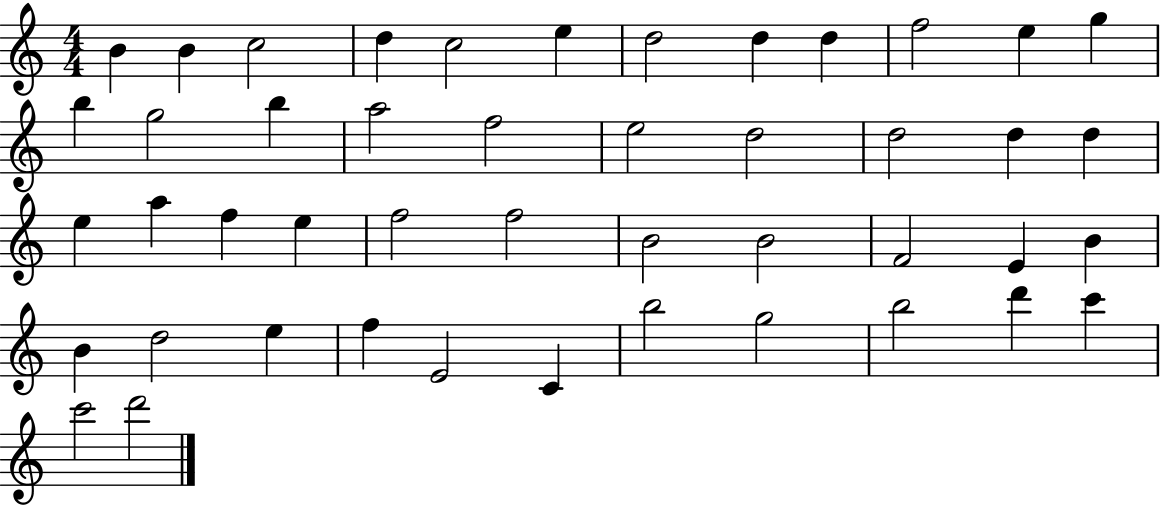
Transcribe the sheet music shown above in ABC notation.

X:1
T:
M:4/4
L:1/8
K:C
B2 B2 c4 | d2 c4 e2 | d4 d2 d2 | f4 e2 g2 |
b2 g4 b2 | a4 f4 | e4 d4 | d4 d2 d2 |
e2 a2 f2 e2 | f4 f4 | B4 B4 | F4 E2 B2 |
B2 d4 e2 | f2 E4 C2 | b4 g4 | b4 d'2 c'2 |
c'4 d'4 |]